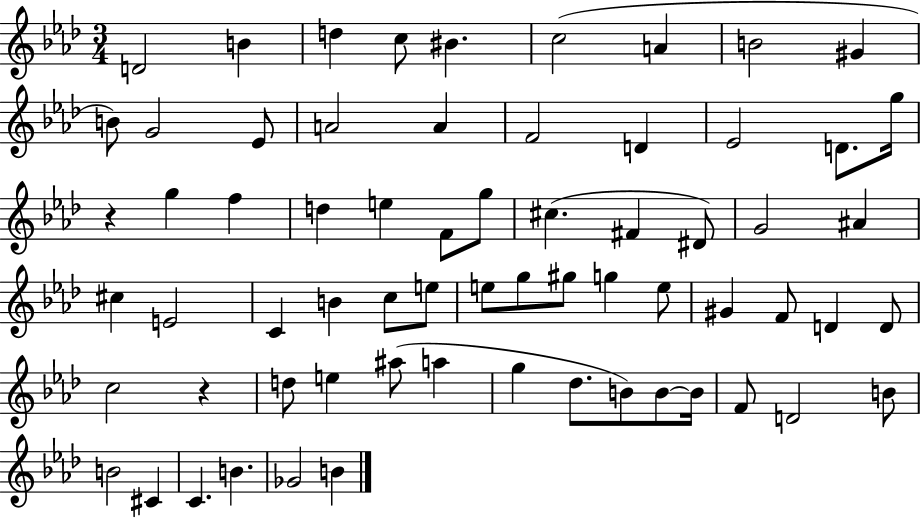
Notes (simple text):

D4/h B4/q D5/q C5/e B#4/q. C5/h A4/q B4/h G#4/q B4/e G4/h Eb4/e A4/h A4/q F4/h D4/q Eb4/h D4/e. G5/s R/q G5/q F5/q D5/q E5/q F4/e G5/e C#5/q. F#4/q D#4/e G4/h A#4/q C#5/q E4/h C4/q B4/q C5/e E5/e E5/e G5/e G#5/e G5/q E5/e G#4/q F4/e D4/q D4/e C5/h R/q D5/e E5/q A#5/e A5/q G5/q Db5/e. B4/e B4/e B4/s F4/e D4/h B4/e B4/h C#4/q C4/q. B4/q. Gb4/h B4/q